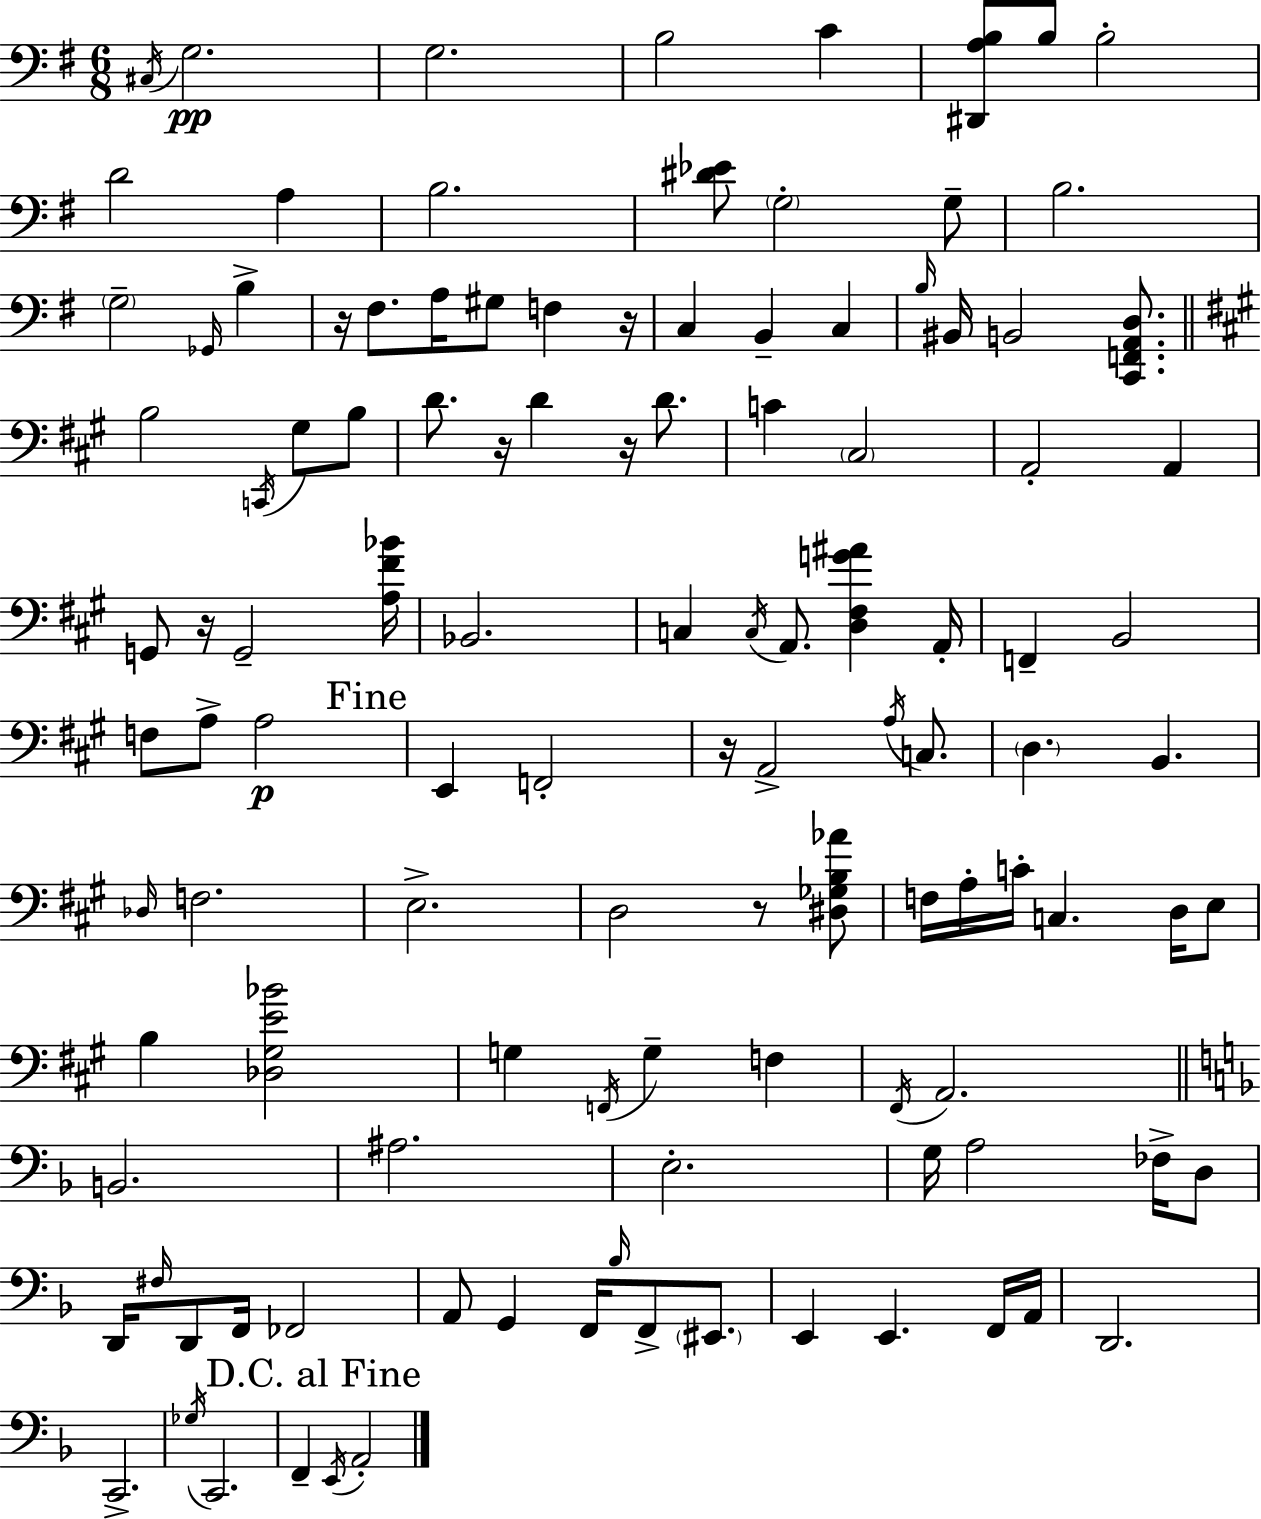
{C#3/s} G3/h. G3/h. B3/h C4/q [D#2,A3,B3]/e B3/e B3/h D4/h A3/q B3/h. [D#4,Eb4]/e G3/h G3/e B3/h. G3/h {Gb2/s} B3/q R/s F#3/e. A3/s G#3/e F3/q R/s C3/q B2/q C3/q {B3/s} B#2/s B2/h [C2,F2,A2,D3]/e. B3/h {C2/s} G#3/e B3/e D4/e. R/s D4/q R/s D4/e. C4/q C#3/h A2/h A2/q G2/e R/s G2/h [A3,F#4,Bb4]/s Bb2/h. C3/q {C3/s} A2/e. [D3,F#3,G4,A#4]/q A2/s F2/q B2/h F3/e A3/e A3/h E2/q F2/h R/s A2/h {A3/s} C3/e. D3/q. B2/q. {Db3/s} F3/h. E3/h. D3/h R/e [D#3,Gb3,B3,Ab4]/e F3/s A3/s C4/s C3/q. D3/s E3/e B3/q [Db3,G#3,E4,Bb4]/h G3/q {F2/s} G3/q F3/q {F#2/s} A2/h. B2/h. A#3/h. E3/h. G3/s A3/h Fb3/s D3/e D2/s {F#3/s} D2/e F2/s Fb2/h A2/e G2/q F2/s {Bb3/s} F2/e E#2/e. E2/q E2/q. F2/s A2/s D2/h. C2/h. {Gb3/s} C2/h. F2/q {E2/s} A2/h